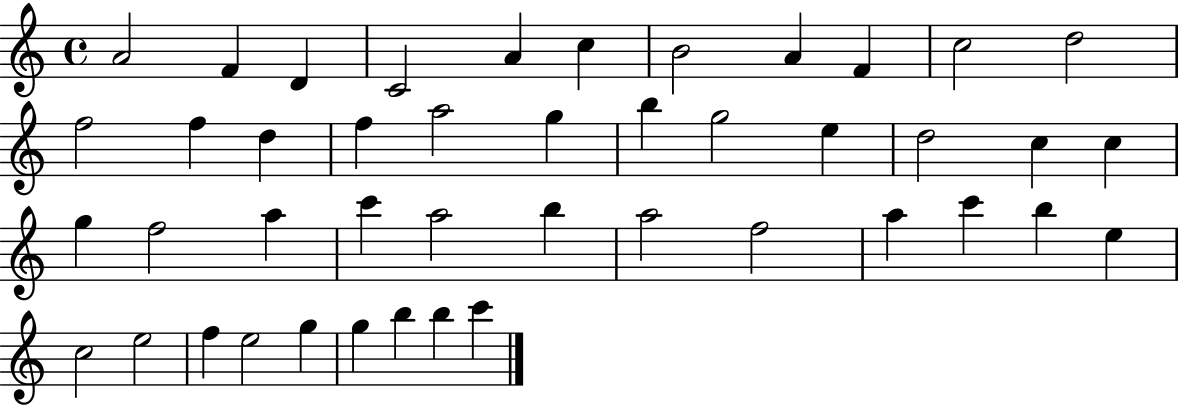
X:1
T:
M:C
L:1/8
K:C
A4 F2 D2 | C4 A2 c2 | B4 A2 F2 | c4 d4 |
f4 f2 d2 | f2 a4 g2 | b2 g4 e2 | d4 c2 c2 |
g2 f4 a2 | c'2 a4 b2 | a4 f4 | a2 c'2 b2 e2 |
c4 e4 | f2 e4 g2 | g2 b2 b2 c'2 |]